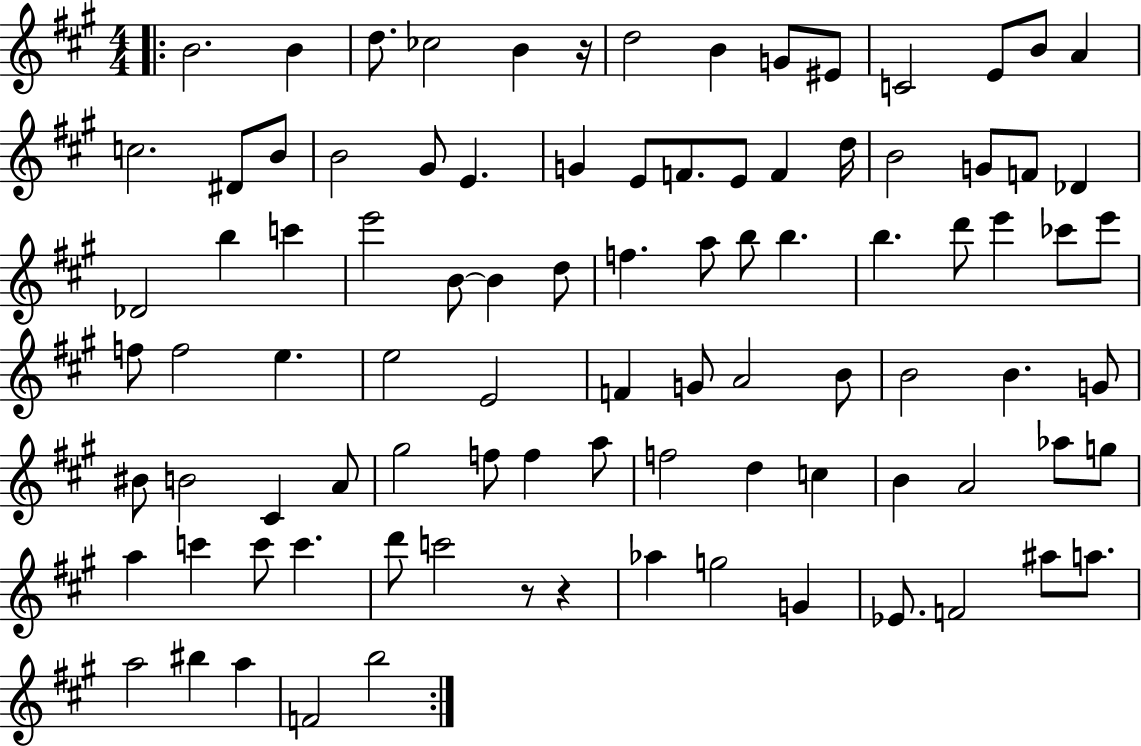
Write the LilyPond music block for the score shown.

{
  \clef treble
  \numericTimeSignature
  \time 4/4
  \key a \major
  \repeat volta 2 { \bar ".|:" b'2. b'4 | d''8. ces''2 b'4 r16 | d''2 b'4 g'8 eis'8 | c'2 e'8 b'8 a'4 | \break c''2. dis'8 b'8 | b'2 gis'8 e'4. | g'4 e'8 f'8. e'8 f'4 d''16 | b'2 g'8 f'8 des'4 | \break des'2 b''4 c'''4 | e'''2 b'8~ b'4 d''8 | f''4. a''8 b''8 b''4. | b''4. d'''8 e'''4 ces'''8 e'''8 | \break f''8 f''2 e''4. | e''2 e'2 | f'4 g'8 a'2 b'8 | b'2 b'4. g'8 | \break bis'8 b'2 cis'4 a'8 | gis''2 f''8 f''4 a''8 | f''2 d''4 c''4 | b'4 a'2 aes''8 g''8 | \break a''4 c'''4 c'''8 c'''4. | d'''8 c'''2 r8 r4 | aes''4 g''2 g'4 | ees'8. f'2 ais''8 a''8. | \break a''2 bis''4 a''4 | f'2 b''2 | }
}